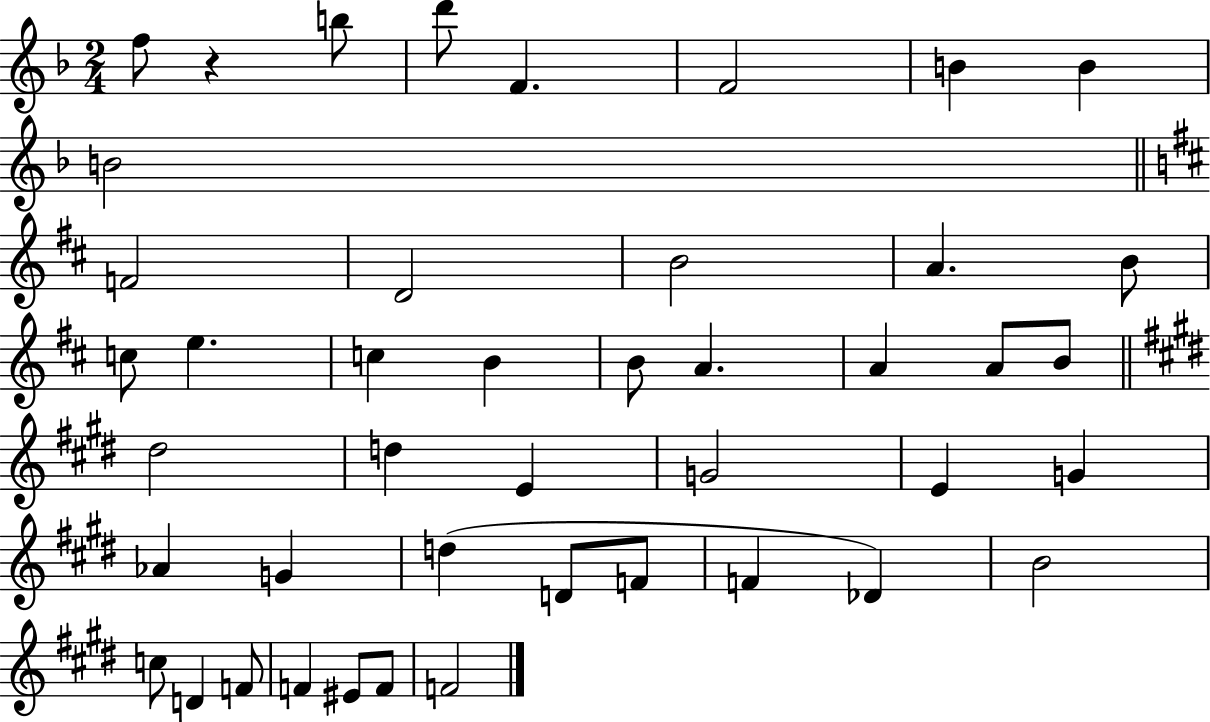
{
  \clef treble
  \numericTimeSignature
  \time 2/4
  \key f \major
  f''8 r4 b''8 | d'''8 f'4. | f'2 | b'4 b'4 | \break b'2 | \bar "||" \break \key b \minor f'2 | d'2 | b'2 | a'4. b'8 | \break c''8 e''4. | c''4 b'4 | b'8 a'4. | a'4 a'8 b'8 | \break \bar "||" \break \key e \major dis''2 | d''4 e'4 | g'2 | e'4 g'4 | \break aes'4 g'4 | d''4( d'8 f'8 | f'4 des'4) | b'2 | \break c''8 d'4 f'8 | f'4 eis'8 f'8 | f'2 | \bar "|."
}